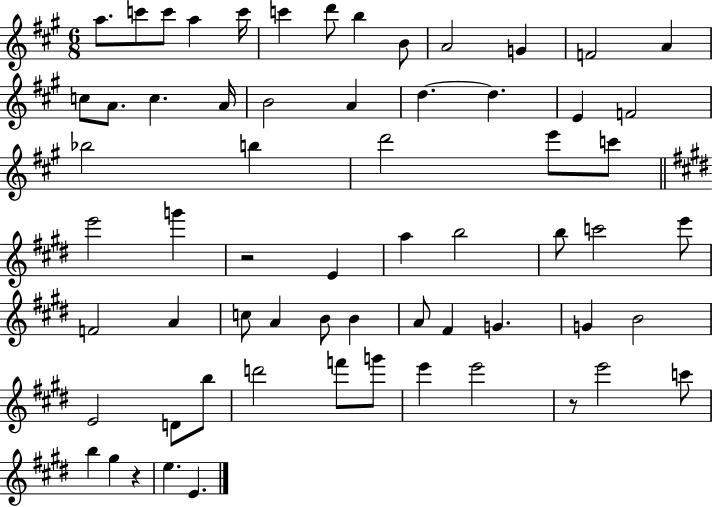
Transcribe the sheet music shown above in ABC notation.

X:1
T:
M:6/8
L:1/8
K:A
a3/2 =c' =c' a2 =c'/2 | =c'2 d' b2 B | A4 =G2 | =F4 A2 |
=c A3/2 =c3 A/2 | B4 A2 | d3- d3 | E2 =F4 |
_b4 =b2 | d'4 e' =c' ||
K:E
e'4 =g'2 | z4 E2 | a2 b4 | b =c'4 e' |
=F4 A2 | =c A2 B B2 | A F2 =G3 | =G2 B4 |
E4 =D b | =d'4 =f' =g' | e'2 e'4 | z e'4 =c' |
b2 g2 z2 | e3 E3 |]